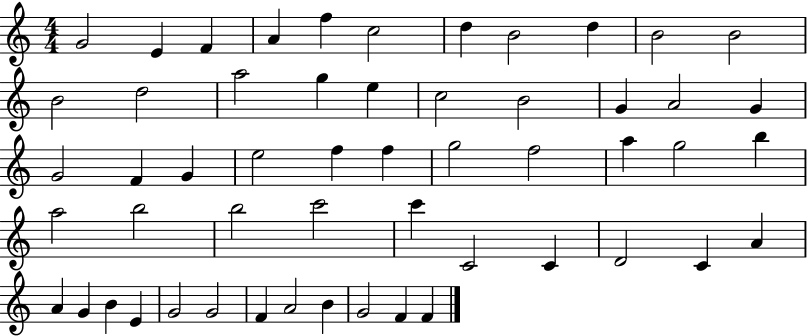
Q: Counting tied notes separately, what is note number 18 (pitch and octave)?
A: B4